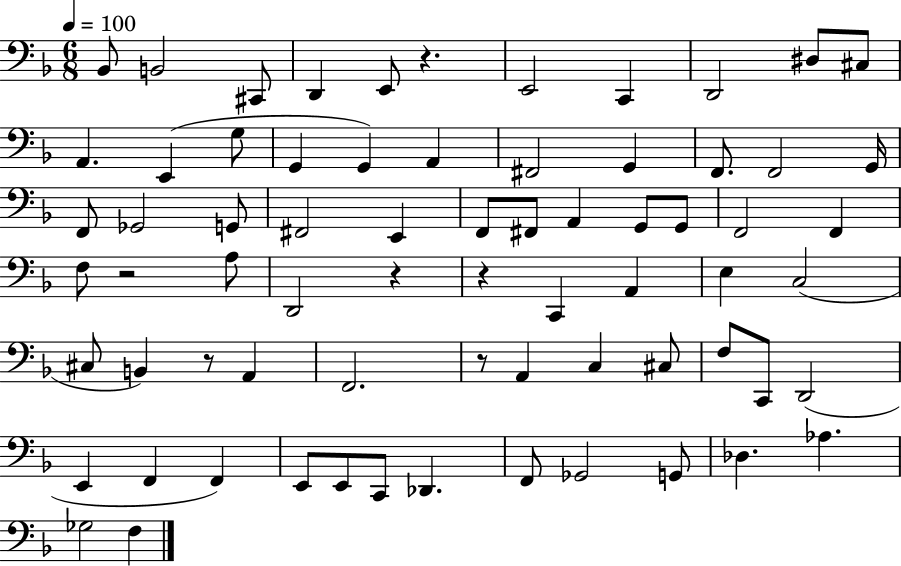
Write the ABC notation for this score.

X:1
T:
M:6/8
L:1/8
Q:1/4=100
K:F clef=bass
B,, =B,,4 ^C,, | D,,2 E,, z3 | E,,4 C,,2 | D,,4 ^D, ^C, |
A,,3 (E,,2 G, | G,,2 G,,2) A,,2 | ^F,,4 G,,2 | F,,3/2 F,,4 G,,/2 |
F,, _G,,4 =G,, | ^F,,4 E,,2 | F,, ^F,, A,,2 G,, G,, | F,,4 F,,2 |
F, z4 A, | D,,4 z2 | z2 C,,2 A,,2 | E,2 (C,4 |
^C, =B,,2) z A,,2 | F,,6 | z A,,2 C,2 ^C, | F, C,, (D,,4 |
E,,2 F,,2 F,,2) | E,, E,, C,, _D,,3 | F,, _G,,4 =G,, | _D,3 _A,3 |
_G,4 F,2 |]